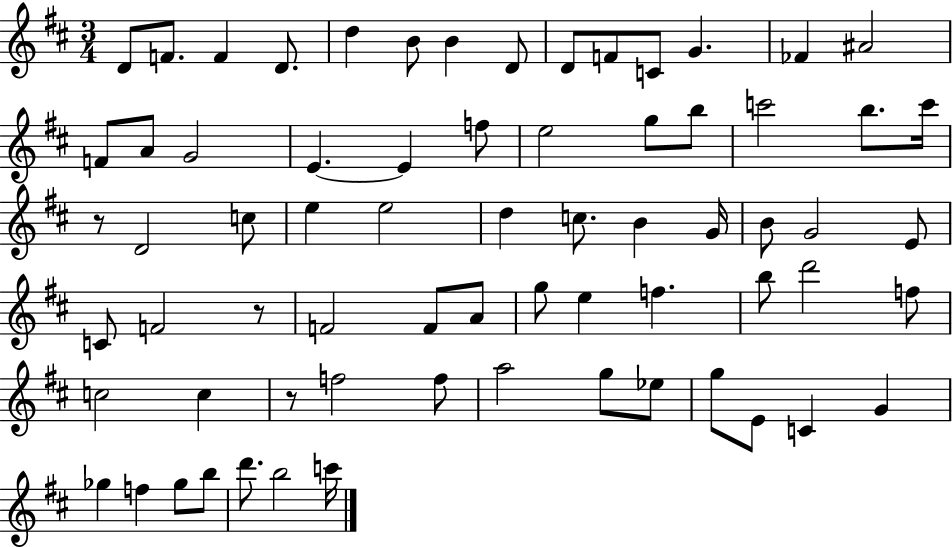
{
  \clef treble
  \numericTimeSignature
  \time 3/4
  \key d \major
  d'8 f'8. f'4 d'8. | d''4 b'8 b'4 d'8 | d'8 f'8 c'8 g'4. | fes'4 ais'2 | \break f'8 a'8 g'2 | e'4.~ e'4 f''8 | e''2 g''8 b''8 | c'''2 b''8. c'''16 | \break r8 d'2 c''8 | e''4 e''2 | d''4 c''8. b'4 g'16 | b'8 g'2 e'8 | \break c'8 f'2 r8 | f'2 f'8 a'8 | g''8 e''4 f''4. | b''8 d'''2 f''8 | \break c''2 c''4 | r8 f''2 f''8 | a''2 g''8 ees''8 | g''8 e'8 c'4 g'4 | \break ges''4 f''4 ges''8 b''8 | d'''8. b''2 c'''16 | \bar "|."
}